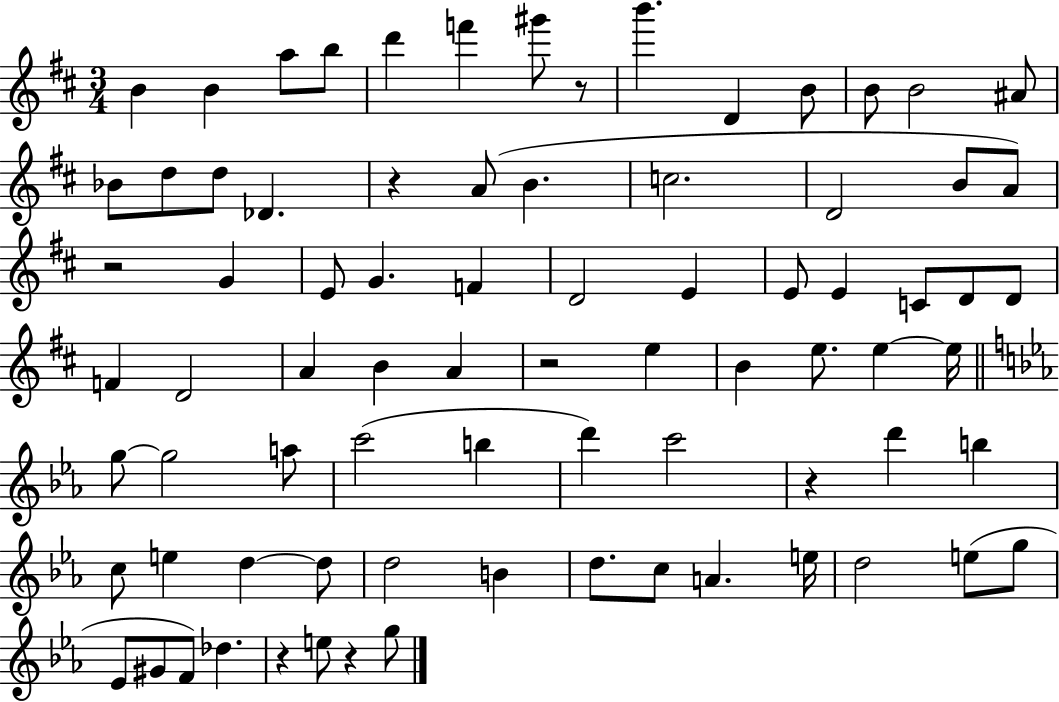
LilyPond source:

{
  \clef treble
  \numericTimeSignature
  \time 3/4
  \key d \major
  b'4 b'4 a''8 b''8 | d'''4 f'''4 gis'''8 r8 | b'''4. d'4 b'8 | b'8 b'2 ais'8 | \break bes'8 d''8 d''8 des'4. | r4 a'8( b'4. | c''2. | d'2 b'8 a'8) | \break r2 g'4 | e'8 g'4. f'4 | d'2 e'4 | e'8 e'4 c'8 d'8 d'8 | \break f'4 d'2 | a'4 b'4 a'4 | r2 e''4 | b'4 e''8. e''4~ e''16 | \break \bar "||" \break \key ees \major g''8~ g''2 a''8 | c'''2( b''4 | d'''4) c'''2 | r4 d'''4 b''4 | \break c''8 e''4 d''4~ d''8 | d''2 b'4 | d''8. c''8 a'4. e''16 | d''2 e''8( g''8 | \break ees'8 gis'8 f'8) des''4. | r4 e''8 r4 g''8 | \bar "|."
}